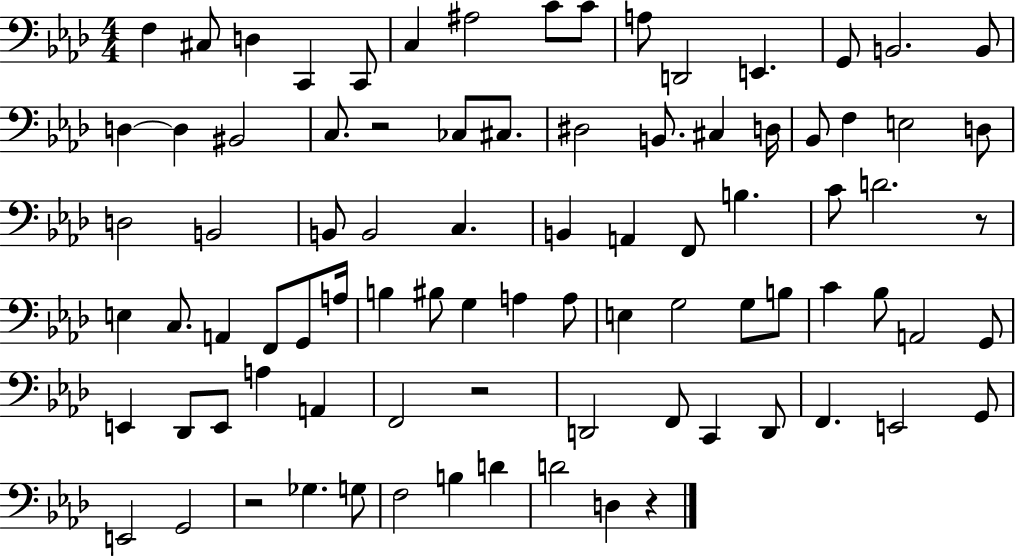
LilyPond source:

{
  \clef bass
  \numericTimeSignature
  \time 4/4
  \key aes \major
  f4 cis8 d4 c,4 c,8 | c4 ais2 c'8 c'8 | a8 d,2 e,4. | g,8 b,2. b,8 | \break d4~ d4 bis,2 | c8. r2 ces8 cis8. | dis2 b,8. cis4 d16 | bes,8 f4 e2 d8 | \break d2 b,2 | b,8 b,2 c4. | b,4 a,4 f,8 b4. | c'8 d'2. r8 | \break e4 c8. a,4 f,8 g,8 a16 | b4 bis8 g4 a4 a8 | e4 g2 g8 b8 | c'4 bes8 a,2 g,8 | \break e,4 des,8 e,8 a4 a,4 | f,2 r2 | d,2 f,8 c,4 d,8 | f,4. e,2 g,8 | \break e,2 g,2 | r2 ges4. g8 | f2 b4 d'4 | d'2 d4 r4 | \break \bar "|."
}